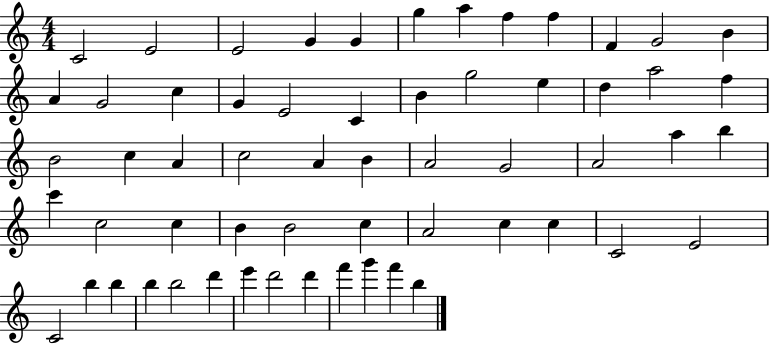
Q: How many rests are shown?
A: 0